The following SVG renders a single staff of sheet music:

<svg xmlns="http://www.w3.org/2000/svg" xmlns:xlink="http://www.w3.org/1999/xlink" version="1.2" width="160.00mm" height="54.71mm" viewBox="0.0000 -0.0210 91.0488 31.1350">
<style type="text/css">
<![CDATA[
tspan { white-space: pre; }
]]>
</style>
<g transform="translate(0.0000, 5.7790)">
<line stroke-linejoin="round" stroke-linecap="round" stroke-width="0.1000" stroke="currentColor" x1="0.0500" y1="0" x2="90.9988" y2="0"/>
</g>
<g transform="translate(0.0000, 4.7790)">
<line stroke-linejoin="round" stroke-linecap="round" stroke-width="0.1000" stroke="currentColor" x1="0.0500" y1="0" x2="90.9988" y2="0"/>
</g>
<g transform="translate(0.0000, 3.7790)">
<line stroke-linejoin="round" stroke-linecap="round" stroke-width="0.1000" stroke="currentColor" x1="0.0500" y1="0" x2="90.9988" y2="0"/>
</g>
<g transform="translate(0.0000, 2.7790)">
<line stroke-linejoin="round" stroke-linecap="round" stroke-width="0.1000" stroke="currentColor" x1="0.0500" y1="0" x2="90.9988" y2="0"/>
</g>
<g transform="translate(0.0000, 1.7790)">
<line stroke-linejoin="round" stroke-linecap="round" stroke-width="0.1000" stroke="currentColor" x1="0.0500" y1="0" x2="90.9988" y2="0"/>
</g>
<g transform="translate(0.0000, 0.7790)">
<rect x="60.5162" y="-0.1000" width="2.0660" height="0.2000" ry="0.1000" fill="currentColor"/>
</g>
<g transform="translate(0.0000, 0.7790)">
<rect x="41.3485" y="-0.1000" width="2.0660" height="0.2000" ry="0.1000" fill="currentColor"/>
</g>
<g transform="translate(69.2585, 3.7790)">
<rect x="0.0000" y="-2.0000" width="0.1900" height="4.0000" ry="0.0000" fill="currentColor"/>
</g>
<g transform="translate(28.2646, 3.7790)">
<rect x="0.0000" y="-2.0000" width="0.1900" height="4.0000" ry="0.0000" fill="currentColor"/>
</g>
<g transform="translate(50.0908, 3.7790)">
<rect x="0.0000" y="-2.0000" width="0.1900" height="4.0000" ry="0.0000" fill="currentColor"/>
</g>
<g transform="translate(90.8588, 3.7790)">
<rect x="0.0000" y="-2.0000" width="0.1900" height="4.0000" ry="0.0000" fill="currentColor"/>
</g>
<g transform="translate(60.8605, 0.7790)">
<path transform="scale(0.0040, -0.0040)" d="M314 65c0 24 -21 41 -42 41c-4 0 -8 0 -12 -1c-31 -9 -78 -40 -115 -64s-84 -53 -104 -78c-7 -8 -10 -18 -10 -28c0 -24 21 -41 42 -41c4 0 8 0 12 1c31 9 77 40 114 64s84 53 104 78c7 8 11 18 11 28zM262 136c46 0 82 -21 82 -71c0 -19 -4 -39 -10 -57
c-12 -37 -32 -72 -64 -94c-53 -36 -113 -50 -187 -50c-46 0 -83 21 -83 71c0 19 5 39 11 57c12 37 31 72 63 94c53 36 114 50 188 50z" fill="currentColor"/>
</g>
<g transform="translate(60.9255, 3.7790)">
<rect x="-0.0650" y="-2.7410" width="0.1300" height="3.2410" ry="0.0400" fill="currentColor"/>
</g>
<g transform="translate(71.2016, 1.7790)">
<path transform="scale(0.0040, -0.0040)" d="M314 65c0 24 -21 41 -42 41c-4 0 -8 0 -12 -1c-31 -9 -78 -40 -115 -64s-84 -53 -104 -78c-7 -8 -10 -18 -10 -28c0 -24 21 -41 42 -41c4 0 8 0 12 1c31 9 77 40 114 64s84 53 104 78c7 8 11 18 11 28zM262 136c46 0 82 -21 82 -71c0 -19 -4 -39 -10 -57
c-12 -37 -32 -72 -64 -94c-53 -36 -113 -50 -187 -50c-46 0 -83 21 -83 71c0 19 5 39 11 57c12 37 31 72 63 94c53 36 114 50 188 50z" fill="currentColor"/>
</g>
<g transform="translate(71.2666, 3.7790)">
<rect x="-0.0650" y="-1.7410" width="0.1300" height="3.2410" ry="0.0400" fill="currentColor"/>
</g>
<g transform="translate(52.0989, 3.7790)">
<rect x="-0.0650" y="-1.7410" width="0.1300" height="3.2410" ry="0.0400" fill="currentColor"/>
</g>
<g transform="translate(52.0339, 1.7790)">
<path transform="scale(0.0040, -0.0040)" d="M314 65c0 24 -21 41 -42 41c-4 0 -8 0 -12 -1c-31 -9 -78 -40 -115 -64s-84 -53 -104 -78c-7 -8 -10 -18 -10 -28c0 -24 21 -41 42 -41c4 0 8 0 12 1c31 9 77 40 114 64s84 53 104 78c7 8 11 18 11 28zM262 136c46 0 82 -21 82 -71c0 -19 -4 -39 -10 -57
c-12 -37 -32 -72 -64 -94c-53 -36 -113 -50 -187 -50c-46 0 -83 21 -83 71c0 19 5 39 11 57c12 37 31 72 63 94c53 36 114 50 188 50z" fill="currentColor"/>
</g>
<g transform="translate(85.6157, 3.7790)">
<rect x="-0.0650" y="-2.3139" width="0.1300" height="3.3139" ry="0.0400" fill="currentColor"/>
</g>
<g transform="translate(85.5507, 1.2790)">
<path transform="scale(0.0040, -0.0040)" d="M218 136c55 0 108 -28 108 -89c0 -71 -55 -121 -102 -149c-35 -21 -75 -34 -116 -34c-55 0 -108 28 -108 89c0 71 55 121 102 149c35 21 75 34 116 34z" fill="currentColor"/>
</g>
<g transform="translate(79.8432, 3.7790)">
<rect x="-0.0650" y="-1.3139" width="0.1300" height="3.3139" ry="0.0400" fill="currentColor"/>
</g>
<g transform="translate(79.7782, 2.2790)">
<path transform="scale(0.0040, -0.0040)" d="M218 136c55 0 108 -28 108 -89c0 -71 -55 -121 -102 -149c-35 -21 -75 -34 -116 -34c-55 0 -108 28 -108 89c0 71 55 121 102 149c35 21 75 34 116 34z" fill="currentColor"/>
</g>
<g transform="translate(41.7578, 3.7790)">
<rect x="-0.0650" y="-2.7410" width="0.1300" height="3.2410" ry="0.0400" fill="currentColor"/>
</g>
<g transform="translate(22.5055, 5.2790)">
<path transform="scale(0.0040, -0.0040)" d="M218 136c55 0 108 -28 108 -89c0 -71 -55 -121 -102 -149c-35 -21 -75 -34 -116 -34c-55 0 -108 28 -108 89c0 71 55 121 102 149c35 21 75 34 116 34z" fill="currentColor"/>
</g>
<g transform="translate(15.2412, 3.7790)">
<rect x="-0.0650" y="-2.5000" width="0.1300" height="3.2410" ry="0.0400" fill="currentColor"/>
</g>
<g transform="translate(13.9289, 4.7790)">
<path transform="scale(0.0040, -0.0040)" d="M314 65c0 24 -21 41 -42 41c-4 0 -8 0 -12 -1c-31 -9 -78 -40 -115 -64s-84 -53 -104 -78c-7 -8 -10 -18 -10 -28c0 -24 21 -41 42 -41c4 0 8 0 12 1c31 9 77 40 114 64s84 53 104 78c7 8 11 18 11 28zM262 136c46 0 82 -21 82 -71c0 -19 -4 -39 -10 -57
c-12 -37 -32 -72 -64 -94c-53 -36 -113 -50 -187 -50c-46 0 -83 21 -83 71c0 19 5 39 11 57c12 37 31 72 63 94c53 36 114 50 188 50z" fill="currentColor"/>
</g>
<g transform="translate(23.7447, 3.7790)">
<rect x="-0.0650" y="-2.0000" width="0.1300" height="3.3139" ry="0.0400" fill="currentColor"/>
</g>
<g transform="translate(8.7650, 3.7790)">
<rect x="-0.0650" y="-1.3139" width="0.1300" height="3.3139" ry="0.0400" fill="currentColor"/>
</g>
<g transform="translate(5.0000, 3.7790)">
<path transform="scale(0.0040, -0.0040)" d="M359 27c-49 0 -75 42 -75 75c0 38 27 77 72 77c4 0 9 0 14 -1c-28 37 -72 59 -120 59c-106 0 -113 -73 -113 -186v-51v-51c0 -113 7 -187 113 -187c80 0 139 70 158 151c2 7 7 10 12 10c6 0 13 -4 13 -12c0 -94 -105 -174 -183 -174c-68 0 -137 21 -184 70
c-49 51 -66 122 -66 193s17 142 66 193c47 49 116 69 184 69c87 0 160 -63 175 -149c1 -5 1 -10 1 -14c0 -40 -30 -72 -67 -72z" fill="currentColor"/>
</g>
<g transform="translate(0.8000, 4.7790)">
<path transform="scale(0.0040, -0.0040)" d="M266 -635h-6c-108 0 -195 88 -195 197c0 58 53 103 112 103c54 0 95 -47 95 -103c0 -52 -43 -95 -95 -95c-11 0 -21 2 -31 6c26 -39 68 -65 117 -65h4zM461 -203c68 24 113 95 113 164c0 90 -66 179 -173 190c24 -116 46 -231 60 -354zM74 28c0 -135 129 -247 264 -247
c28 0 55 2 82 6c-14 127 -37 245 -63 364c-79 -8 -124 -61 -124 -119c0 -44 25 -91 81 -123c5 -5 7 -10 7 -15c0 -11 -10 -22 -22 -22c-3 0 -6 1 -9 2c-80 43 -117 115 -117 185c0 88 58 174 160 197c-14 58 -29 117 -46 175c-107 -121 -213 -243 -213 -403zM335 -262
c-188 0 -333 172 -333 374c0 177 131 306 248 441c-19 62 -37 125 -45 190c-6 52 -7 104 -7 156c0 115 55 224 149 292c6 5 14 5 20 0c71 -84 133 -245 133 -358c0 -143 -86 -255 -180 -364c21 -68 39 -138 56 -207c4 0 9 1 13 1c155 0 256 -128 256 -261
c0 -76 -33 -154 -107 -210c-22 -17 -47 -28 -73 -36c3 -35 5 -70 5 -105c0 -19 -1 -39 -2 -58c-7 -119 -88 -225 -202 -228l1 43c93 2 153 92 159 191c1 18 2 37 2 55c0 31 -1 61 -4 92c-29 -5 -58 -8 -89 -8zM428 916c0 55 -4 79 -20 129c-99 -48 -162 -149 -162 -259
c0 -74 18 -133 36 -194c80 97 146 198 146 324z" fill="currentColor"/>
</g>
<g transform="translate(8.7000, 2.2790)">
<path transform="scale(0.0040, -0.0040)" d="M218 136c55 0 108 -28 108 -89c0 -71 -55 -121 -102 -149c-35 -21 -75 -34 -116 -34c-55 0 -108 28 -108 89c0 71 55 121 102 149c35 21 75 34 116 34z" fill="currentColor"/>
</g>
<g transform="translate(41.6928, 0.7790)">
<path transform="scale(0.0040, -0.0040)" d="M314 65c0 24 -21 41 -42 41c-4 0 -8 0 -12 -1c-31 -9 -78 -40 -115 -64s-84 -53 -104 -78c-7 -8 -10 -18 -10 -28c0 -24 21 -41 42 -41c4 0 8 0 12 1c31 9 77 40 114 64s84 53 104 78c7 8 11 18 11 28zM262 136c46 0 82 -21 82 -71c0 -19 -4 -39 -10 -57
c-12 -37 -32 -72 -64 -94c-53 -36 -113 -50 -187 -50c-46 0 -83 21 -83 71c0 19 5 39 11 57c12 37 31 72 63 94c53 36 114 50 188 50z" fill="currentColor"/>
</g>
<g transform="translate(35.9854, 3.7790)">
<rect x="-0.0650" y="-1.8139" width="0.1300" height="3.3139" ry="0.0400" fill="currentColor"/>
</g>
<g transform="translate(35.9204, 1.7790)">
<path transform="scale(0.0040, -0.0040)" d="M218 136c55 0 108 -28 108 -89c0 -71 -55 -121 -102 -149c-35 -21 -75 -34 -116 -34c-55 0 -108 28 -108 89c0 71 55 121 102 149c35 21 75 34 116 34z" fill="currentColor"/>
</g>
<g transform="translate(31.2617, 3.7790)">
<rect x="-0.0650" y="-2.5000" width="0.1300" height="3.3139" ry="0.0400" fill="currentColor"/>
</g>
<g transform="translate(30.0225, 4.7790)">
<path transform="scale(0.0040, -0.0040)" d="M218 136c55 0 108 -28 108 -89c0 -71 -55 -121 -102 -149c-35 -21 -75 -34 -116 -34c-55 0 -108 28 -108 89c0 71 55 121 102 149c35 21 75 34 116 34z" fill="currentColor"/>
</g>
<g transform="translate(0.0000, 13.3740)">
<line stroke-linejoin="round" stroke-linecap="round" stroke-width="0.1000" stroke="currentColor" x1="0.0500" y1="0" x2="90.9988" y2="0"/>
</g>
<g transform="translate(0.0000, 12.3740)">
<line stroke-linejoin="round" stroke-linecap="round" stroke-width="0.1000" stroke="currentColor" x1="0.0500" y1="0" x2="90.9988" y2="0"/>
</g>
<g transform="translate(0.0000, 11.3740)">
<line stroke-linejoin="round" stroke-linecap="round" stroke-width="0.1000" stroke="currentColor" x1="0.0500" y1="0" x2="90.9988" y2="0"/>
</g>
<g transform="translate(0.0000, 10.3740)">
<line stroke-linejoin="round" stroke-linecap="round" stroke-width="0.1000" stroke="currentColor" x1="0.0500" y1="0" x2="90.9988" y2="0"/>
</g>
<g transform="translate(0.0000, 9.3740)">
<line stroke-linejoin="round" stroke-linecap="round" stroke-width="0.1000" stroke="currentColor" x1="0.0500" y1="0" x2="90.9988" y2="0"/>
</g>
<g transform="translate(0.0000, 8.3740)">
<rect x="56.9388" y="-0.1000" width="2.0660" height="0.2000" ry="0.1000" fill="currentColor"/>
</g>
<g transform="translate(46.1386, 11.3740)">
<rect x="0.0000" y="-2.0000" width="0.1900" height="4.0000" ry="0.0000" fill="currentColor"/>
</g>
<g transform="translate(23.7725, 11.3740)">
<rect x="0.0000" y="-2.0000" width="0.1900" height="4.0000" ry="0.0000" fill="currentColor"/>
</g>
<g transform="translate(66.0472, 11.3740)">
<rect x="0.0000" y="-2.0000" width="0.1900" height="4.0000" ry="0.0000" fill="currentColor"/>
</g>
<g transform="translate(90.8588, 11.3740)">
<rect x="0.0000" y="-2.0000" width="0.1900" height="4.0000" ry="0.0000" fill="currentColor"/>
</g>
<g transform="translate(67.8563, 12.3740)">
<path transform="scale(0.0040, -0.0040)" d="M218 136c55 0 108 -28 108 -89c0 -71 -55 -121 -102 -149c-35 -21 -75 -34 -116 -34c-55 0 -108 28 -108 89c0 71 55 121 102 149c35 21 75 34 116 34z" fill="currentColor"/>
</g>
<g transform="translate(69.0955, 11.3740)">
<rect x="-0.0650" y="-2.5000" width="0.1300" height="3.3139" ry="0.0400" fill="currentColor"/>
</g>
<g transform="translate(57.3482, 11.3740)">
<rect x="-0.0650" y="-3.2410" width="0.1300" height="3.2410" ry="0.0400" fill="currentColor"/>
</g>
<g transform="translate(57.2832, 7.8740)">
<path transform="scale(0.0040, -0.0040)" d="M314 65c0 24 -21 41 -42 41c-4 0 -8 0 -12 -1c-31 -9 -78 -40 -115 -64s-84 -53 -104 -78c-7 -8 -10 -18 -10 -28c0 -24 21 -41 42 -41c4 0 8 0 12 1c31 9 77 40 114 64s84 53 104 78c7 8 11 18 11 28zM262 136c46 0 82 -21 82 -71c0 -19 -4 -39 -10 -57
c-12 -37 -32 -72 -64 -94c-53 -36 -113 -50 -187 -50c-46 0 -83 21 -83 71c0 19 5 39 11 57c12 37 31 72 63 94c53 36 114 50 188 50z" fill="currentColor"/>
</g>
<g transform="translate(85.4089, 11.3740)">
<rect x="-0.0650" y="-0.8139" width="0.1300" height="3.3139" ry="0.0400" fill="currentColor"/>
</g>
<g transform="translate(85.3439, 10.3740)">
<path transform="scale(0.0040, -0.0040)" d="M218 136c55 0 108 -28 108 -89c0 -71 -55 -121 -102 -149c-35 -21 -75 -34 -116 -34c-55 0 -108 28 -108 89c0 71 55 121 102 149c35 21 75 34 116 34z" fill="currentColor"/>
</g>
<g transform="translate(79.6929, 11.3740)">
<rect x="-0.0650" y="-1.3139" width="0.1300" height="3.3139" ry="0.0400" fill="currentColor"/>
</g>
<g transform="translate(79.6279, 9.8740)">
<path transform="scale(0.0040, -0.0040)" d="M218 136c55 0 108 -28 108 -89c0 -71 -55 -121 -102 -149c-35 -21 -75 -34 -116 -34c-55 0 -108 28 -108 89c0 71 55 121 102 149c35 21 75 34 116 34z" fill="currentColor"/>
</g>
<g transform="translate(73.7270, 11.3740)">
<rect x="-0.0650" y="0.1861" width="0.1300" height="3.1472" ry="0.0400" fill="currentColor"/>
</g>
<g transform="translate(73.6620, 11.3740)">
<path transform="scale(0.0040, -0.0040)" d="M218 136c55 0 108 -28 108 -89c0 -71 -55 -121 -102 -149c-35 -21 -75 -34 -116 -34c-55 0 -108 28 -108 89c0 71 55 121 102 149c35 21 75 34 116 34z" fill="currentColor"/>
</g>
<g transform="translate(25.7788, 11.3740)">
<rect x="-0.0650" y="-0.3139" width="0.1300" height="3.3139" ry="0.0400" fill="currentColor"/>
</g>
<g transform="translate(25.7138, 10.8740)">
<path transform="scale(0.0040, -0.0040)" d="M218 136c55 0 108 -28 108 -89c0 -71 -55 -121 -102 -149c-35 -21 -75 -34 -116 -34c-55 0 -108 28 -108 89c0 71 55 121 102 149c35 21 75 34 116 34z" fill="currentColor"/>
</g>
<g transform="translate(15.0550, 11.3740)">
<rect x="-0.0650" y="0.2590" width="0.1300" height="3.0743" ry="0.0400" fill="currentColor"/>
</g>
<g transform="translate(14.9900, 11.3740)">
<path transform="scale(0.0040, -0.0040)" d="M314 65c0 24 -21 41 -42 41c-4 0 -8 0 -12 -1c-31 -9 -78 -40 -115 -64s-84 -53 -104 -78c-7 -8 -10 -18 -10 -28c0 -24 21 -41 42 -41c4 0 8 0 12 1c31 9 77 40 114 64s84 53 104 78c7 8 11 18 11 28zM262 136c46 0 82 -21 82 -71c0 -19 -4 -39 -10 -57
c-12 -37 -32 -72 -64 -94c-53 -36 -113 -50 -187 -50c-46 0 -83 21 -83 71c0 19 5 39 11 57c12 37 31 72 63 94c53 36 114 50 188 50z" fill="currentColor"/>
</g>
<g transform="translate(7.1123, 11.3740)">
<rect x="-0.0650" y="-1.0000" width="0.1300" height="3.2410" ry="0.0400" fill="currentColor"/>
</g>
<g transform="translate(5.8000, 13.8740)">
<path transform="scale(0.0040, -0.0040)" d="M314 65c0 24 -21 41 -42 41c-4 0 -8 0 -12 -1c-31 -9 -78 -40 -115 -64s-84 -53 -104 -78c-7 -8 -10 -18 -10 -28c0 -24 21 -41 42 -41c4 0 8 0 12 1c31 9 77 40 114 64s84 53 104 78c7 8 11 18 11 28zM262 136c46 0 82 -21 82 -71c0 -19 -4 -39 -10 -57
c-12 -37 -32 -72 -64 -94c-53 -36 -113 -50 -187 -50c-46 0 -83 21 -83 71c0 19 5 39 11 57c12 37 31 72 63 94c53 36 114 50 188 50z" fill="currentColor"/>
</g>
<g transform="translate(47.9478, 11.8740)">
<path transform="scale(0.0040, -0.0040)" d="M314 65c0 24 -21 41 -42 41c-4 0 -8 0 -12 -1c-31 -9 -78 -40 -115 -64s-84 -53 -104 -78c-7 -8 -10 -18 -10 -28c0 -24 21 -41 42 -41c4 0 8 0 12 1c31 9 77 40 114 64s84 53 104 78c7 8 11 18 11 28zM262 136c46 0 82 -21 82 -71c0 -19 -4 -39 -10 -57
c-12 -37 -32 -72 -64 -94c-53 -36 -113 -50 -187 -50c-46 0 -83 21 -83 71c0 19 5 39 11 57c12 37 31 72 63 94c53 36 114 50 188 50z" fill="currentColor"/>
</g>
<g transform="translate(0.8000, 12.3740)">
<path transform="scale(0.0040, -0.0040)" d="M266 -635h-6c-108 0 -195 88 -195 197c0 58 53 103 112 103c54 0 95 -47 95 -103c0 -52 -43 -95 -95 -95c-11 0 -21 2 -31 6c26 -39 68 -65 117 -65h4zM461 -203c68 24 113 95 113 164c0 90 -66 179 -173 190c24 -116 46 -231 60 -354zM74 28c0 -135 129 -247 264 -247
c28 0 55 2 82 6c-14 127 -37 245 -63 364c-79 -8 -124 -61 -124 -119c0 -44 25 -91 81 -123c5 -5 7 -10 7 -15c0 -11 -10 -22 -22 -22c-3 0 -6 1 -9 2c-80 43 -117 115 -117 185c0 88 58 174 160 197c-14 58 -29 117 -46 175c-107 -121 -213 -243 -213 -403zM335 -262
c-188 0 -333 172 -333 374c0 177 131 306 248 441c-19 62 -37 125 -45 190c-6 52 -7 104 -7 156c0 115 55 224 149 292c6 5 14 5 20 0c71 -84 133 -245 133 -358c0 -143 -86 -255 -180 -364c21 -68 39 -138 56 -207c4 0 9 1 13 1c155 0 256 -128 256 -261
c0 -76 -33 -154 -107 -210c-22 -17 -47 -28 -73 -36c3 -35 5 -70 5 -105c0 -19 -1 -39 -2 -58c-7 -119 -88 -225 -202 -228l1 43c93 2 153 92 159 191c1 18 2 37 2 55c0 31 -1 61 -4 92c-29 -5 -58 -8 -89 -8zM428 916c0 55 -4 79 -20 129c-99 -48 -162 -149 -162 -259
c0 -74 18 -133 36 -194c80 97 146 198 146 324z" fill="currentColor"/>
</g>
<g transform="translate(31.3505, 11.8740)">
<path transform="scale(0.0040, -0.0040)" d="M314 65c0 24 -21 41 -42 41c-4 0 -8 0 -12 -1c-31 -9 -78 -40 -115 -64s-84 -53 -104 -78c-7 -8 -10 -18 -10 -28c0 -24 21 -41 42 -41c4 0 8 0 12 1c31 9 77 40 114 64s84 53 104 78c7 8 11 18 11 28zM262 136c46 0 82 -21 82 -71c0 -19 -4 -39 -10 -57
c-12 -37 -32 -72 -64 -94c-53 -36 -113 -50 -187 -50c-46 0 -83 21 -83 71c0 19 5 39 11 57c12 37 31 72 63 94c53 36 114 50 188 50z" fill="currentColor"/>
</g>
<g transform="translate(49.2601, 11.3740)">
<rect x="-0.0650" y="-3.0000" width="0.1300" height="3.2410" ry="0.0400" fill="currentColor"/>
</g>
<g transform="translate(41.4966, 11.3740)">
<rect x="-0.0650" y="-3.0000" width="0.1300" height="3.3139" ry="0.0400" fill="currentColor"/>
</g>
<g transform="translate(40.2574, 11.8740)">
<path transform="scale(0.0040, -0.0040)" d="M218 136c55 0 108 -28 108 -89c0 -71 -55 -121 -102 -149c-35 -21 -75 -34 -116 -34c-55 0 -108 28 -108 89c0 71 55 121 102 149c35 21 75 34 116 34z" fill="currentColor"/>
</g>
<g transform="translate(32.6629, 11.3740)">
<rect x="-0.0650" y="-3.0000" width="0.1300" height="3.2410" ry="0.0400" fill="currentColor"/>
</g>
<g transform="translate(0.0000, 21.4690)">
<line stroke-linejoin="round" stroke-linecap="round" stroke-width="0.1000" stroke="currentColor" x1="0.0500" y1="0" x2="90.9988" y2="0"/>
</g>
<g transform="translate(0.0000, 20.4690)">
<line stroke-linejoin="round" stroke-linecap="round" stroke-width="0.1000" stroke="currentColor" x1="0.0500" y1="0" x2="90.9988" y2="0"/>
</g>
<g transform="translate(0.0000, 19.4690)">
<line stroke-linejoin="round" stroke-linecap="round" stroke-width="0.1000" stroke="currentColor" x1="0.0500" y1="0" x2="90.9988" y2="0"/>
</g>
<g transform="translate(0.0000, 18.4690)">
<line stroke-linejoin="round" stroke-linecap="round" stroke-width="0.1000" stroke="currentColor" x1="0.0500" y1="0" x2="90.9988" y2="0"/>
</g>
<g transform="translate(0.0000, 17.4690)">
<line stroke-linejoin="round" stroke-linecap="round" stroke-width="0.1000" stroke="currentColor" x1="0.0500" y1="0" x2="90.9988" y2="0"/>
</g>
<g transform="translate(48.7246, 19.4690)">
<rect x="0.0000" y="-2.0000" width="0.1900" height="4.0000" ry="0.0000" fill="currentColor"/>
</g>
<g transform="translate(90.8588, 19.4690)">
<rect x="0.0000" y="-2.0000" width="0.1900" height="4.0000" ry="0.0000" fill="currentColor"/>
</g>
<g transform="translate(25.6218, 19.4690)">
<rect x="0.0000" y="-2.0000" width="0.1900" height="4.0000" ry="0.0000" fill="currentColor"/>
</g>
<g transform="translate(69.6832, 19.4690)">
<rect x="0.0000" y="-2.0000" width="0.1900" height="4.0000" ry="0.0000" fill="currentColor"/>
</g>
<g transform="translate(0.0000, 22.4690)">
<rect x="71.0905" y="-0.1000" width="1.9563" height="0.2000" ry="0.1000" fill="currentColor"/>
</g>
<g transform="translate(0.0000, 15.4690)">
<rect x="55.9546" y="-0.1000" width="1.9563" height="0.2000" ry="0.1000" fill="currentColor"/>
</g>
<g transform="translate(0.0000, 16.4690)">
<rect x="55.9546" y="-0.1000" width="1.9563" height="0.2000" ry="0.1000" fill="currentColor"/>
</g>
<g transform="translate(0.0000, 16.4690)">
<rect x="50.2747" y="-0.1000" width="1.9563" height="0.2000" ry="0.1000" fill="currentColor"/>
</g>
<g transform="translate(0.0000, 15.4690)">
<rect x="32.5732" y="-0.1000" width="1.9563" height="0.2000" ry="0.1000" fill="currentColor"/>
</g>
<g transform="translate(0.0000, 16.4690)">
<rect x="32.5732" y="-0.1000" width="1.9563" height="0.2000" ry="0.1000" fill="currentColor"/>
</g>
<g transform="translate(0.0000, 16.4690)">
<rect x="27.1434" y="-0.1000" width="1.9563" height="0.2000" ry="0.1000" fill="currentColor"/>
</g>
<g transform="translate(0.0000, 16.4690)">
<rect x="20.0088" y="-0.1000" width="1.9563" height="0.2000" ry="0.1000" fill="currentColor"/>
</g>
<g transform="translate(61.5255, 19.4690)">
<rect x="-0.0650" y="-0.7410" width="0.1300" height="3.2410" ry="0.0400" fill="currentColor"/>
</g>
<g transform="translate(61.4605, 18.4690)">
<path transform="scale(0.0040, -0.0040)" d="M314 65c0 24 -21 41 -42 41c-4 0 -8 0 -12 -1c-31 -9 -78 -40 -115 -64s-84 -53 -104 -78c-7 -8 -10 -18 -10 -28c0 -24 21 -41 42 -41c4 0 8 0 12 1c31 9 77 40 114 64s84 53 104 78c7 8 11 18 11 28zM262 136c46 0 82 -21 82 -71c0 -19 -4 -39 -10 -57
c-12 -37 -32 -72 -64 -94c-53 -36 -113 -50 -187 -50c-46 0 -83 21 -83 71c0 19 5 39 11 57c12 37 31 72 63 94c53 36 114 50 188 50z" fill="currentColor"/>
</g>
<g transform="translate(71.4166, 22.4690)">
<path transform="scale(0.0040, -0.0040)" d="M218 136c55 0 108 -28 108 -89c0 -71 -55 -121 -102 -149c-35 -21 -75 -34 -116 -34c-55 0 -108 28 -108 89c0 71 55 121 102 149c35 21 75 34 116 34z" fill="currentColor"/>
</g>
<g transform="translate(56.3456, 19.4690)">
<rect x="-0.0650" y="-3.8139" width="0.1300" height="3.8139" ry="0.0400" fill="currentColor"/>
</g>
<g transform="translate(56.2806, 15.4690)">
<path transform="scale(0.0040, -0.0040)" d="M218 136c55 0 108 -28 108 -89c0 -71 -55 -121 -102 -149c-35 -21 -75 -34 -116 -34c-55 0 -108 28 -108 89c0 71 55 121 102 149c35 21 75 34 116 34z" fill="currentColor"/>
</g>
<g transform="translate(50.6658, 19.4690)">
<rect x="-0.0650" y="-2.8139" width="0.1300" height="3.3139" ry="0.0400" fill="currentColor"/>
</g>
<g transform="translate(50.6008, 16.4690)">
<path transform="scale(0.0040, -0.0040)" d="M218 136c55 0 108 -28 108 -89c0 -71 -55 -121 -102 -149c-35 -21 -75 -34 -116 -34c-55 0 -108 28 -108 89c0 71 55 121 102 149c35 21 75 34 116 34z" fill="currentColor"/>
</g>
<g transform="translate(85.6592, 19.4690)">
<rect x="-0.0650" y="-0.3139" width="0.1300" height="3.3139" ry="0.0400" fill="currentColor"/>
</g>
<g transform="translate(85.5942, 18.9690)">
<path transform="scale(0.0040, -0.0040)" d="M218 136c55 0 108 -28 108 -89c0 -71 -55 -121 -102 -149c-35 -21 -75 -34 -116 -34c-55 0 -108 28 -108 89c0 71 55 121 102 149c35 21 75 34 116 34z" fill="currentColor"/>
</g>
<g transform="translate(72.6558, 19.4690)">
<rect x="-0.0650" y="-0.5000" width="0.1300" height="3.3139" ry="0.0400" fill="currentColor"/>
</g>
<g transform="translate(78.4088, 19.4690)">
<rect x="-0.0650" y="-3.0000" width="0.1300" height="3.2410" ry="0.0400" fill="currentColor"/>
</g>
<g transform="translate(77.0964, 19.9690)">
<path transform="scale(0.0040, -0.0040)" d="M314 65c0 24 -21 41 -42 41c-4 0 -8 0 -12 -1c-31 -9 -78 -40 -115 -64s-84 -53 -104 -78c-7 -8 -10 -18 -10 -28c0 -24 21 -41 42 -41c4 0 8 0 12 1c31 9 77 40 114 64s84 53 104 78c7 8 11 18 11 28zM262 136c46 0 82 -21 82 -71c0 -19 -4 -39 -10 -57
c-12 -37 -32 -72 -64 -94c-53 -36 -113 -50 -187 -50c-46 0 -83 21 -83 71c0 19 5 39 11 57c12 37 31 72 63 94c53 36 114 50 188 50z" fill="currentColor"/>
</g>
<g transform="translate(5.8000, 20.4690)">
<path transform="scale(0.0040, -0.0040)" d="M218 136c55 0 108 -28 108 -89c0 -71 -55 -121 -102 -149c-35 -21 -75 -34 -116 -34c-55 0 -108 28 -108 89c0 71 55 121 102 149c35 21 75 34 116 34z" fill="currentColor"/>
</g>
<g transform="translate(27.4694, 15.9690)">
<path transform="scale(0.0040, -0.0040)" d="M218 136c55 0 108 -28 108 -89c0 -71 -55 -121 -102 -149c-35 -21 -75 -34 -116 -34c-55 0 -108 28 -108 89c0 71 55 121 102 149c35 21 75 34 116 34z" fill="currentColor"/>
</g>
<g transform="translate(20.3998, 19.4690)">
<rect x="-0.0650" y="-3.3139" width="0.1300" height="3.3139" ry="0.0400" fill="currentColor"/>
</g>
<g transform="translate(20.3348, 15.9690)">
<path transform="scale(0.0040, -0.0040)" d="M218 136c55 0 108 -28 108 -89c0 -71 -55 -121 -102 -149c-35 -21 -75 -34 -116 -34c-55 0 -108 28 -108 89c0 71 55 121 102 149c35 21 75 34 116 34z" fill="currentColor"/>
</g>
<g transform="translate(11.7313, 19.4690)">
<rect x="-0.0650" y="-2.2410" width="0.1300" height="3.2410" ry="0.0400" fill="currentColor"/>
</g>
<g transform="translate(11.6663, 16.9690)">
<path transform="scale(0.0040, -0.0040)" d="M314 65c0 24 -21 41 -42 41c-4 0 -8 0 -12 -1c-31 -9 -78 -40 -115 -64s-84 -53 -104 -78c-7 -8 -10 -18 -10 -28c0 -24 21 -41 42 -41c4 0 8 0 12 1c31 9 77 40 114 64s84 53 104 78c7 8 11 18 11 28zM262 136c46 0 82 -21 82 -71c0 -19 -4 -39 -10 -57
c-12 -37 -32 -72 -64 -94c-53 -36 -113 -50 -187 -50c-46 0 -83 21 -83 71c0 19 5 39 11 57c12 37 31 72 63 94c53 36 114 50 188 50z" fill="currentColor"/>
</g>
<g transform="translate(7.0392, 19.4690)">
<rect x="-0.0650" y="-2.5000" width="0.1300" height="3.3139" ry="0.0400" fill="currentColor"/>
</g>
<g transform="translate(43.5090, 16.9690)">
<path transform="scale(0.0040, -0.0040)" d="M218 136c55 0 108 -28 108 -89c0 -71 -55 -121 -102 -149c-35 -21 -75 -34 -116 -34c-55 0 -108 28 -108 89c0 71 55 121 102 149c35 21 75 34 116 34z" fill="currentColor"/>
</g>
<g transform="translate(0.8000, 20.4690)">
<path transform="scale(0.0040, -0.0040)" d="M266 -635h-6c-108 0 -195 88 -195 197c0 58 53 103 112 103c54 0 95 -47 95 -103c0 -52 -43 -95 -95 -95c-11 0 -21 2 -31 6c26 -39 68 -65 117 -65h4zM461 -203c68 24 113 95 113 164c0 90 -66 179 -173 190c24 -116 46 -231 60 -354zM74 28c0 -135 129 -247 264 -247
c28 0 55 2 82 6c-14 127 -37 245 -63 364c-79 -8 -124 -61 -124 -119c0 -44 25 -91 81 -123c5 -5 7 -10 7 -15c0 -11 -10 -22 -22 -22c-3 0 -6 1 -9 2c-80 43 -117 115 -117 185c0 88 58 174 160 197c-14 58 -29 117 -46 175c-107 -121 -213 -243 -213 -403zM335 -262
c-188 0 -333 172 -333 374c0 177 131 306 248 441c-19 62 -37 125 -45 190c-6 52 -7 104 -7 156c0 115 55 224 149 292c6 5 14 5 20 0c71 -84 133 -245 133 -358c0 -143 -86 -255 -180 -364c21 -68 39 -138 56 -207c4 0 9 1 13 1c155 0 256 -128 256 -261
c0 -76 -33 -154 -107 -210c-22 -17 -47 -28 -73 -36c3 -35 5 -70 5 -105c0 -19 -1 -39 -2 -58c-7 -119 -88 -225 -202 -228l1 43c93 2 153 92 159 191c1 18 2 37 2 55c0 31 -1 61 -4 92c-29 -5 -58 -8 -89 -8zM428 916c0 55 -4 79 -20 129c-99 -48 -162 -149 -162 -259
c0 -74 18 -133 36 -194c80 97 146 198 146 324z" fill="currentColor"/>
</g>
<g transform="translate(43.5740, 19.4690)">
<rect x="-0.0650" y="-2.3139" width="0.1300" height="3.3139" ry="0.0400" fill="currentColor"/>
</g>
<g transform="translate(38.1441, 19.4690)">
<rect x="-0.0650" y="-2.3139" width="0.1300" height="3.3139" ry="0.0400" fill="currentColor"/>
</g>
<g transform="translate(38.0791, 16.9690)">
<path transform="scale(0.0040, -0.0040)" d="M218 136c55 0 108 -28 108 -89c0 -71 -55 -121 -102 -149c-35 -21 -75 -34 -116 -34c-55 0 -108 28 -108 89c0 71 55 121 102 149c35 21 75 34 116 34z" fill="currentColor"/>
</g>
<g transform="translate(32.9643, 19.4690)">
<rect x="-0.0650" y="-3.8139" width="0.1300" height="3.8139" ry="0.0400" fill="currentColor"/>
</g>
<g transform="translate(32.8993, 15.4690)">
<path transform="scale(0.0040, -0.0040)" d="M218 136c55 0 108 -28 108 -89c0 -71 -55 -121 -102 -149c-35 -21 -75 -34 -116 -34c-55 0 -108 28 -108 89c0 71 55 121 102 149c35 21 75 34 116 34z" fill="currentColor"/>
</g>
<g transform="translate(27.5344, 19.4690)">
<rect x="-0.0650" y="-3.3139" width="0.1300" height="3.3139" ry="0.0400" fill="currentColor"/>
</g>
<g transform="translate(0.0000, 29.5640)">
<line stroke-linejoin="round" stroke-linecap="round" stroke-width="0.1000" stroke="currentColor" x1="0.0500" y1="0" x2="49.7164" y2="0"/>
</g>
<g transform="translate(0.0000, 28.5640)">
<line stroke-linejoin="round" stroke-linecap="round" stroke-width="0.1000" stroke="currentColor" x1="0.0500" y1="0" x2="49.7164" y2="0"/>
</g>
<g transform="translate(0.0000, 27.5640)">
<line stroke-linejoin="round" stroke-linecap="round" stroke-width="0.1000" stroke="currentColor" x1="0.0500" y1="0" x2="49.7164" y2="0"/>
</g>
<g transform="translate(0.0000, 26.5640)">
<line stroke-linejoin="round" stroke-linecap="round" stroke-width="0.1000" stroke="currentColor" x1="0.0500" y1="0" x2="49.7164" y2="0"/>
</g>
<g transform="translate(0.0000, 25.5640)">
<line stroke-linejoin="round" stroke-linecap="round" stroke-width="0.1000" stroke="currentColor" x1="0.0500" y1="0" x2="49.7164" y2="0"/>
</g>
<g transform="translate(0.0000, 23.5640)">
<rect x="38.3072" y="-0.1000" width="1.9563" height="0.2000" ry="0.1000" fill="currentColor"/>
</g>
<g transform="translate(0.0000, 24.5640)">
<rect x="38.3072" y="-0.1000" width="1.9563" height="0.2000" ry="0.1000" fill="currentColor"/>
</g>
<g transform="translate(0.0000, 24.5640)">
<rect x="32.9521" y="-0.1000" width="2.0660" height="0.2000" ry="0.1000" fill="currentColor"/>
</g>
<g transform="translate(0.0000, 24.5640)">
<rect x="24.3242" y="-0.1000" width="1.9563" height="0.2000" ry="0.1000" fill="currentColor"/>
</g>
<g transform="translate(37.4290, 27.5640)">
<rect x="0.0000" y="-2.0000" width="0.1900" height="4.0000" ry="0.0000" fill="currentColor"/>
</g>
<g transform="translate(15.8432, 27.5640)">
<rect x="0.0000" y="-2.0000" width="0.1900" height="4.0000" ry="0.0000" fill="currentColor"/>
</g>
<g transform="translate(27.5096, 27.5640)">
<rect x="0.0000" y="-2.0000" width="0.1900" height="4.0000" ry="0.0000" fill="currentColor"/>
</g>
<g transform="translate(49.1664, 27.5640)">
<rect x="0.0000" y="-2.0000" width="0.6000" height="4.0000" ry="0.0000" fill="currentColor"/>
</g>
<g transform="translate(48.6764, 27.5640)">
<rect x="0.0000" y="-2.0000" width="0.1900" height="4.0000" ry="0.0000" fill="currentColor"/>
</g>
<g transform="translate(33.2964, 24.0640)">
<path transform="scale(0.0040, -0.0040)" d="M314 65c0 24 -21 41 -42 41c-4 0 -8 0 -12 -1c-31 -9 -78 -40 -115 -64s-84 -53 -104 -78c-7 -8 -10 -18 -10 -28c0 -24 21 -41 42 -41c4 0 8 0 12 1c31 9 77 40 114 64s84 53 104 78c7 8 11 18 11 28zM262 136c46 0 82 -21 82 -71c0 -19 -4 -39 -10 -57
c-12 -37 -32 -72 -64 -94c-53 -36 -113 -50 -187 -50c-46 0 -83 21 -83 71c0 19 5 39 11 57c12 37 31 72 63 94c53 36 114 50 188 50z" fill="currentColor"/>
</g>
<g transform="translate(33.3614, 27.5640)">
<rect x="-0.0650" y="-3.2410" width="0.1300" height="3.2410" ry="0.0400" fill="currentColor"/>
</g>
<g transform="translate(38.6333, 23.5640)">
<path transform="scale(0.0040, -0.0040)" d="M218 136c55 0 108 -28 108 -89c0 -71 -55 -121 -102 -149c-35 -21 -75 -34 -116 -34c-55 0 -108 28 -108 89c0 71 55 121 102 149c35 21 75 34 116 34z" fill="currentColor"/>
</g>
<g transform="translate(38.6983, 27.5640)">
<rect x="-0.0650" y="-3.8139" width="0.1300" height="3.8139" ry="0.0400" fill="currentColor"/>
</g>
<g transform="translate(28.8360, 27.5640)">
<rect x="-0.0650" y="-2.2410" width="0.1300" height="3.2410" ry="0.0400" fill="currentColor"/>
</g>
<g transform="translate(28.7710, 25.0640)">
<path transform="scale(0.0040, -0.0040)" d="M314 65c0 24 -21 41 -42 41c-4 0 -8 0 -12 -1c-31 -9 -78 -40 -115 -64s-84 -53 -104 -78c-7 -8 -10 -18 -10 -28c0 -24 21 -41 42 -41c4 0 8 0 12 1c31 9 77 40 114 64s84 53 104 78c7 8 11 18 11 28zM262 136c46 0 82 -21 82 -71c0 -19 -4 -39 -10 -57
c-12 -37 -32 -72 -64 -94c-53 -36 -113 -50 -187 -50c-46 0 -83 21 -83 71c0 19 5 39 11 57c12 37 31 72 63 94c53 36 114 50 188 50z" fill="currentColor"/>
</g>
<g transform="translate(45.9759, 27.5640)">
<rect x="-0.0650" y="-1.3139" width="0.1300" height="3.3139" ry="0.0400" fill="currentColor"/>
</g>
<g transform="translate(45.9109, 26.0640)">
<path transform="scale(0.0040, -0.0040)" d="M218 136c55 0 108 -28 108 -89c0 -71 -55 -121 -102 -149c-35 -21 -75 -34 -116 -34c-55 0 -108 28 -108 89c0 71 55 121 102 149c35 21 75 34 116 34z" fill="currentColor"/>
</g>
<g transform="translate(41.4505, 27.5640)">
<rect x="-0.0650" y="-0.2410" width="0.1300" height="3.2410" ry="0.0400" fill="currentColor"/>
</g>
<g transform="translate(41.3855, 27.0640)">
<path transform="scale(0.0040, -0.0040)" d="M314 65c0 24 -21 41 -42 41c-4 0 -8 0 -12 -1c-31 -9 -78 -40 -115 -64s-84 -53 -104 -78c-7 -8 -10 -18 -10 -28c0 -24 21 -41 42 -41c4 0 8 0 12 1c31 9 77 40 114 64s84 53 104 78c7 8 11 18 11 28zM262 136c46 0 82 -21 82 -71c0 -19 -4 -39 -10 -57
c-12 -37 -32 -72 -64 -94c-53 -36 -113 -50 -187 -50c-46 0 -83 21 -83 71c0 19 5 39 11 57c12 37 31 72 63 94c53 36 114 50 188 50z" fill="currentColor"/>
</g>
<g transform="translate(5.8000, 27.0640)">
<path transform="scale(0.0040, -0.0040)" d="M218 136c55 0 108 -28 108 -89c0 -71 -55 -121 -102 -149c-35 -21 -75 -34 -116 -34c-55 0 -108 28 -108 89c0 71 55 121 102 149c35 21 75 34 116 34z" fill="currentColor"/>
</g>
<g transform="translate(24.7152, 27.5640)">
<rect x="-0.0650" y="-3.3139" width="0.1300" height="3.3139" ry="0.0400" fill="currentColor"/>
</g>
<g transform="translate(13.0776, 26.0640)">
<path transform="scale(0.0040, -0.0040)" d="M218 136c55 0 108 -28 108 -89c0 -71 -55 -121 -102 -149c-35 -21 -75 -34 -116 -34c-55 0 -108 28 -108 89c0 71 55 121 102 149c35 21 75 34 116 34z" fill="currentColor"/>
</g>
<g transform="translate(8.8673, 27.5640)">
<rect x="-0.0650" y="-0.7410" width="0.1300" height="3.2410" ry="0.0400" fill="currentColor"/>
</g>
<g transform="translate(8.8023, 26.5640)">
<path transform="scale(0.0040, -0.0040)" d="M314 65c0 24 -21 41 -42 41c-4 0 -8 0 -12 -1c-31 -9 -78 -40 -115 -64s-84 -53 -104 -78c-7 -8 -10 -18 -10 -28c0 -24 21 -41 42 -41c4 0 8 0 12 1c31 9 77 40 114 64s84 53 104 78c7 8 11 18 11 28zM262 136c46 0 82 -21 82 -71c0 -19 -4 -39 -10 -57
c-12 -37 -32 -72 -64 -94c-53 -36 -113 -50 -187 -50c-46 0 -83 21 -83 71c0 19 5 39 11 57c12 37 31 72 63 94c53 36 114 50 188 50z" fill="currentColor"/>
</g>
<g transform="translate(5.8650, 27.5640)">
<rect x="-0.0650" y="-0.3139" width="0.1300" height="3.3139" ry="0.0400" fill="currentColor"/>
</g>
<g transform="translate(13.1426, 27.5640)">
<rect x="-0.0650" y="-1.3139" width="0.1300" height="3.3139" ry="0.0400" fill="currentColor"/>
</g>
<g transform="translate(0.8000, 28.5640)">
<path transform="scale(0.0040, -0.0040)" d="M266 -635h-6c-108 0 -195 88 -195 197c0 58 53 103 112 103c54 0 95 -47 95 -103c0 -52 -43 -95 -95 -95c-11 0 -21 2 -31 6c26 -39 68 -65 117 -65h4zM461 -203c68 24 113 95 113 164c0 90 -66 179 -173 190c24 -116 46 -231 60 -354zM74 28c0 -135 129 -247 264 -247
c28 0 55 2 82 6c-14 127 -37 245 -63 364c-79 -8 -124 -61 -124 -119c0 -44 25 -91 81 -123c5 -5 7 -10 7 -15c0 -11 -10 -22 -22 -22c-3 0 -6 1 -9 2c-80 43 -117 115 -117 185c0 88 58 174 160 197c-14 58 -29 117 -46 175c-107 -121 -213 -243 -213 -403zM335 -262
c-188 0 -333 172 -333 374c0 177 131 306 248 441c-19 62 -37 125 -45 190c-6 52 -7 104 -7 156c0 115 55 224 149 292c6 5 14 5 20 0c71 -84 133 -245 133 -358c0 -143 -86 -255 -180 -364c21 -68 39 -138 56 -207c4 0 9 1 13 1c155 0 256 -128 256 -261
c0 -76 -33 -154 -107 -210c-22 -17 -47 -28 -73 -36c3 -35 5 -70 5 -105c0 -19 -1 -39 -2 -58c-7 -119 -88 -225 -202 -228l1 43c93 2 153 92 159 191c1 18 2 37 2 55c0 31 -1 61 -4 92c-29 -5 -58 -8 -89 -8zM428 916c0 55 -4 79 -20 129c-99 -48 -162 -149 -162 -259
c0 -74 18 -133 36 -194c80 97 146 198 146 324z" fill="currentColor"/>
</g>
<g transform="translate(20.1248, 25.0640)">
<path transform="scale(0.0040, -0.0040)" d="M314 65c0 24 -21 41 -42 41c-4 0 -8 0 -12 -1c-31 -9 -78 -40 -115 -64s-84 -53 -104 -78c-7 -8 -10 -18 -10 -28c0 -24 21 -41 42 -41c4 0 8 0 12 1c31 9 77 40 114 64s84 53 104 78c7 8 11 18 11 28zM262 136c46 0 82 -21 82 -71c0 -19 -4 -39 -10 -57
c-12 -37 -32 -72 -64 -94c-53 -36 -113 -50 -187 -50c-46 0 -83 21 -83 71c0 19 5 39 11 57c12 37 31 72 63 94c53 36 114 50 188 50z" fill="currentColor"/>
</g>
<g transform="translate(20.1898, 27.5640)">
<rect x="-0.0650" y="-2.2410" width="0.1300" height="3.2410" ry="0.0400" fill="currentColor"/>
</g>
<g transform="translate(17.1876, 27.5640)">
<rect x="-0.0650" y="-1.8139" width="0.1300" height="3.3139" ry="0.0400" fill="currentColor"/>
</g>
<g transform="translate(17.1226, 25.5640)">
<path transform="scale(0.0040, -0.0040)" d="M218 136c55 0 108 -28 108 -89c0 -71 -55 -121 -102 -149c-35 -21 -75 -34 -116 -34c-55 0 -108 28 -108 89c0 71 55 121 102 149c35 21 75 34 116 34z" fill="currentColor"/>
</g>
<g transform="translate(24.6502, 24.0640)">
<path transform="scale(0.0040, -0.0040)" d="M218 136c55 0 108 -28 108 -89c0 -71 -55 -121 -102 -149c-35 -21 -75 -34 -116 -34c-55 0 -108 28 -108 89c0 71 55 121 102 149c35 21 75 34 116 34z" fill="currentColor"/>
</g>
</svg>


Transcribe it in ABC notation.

X:1
T:
M:C
L:1/8
K:C
e2 G4 F2 | G2 f2 a4 | f4 a4 | f4 e2 g2 |
D4 B4 | c2 A4 A2 | A4 b4 | G2 B2 e2 d2 |
G2 g4 b2 | b2 c'2 g2 g2 | a2 c'2 d4 | C2 A4 c2 |
c2 d4 e2 | f2 g4 b2 | g4 b4 | c'2 c4 e2 |]